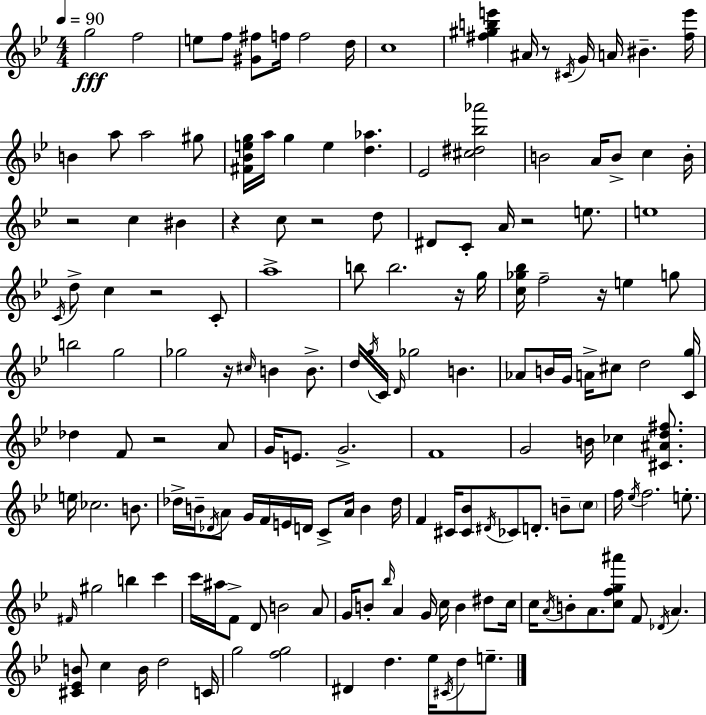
G5/h F5/h E5/e F5/e [G#4,F#5]/e F5/s F5/h D5/s C5/w [F#5,G#5,B5,E6]/q A#4/s R/e {C#4/s} G4/s A4/s B#4/q. [F#5,E6]/s B4/q A5/e A5/h G#5/e [F#4,Bb4,E5,G5]/s A5/s G5/q E5/q [D5,Ab5]/q. Eb4/h [C#5,D#5,Bb5,Ab6]/h B4/h A4/s B4/e C5/q B4/s R/h C5/q B#4/q R/q C5/e R/h D5/e D#4/e C4/e A4/s R/h E5/e. E5/w {C4/s} D5/e C5/q R/h C4/e A5/w B5/e B5/h. R/s G5/s [C5,Gb5,Bb5]/s F5/h R/s E5/q G5/e B5/h G5/h Gb5/h R/s {C#5/s} B4/q B4/e. D5/s {G5/s} C4/s {D4/s} Gb5/h B4/q. Ab4/e B4/s G4/s A4/s C#5/e D5/h [C4,G5]/s Db5/q F4/e R/h A4/e G4/s E4/e. G4/h. F4/w G4/h B4/s Cb5/q [C#4,A#4,D5,F#5]/e. E5/s Cb5/h. B4/e. Db5/s B4/s {Db4/s} A4/e G4/s F4/s E4/s D4/s C4/e A4/s B4/q Db5/s F4/q C#4/s [C#4,Bb4]/e {D#4/s} Cb4/e D4/e. B4/e C5/e F5/s {Eb5/s} F5/h. E5/e. {F#4/s} G#5/h B5/q C6/q C6/s A#5/s F4/e D4/e B4/h A4/e G4/s B4/e {Bb5/s} A4/q G4/s C5/s B4/q D#5/e C5/s C5/s {A4/s} B4/e A4/e. [C5,F5,G5,A#6]/e F4/e {Db4/s} A4/q. [C#4,Eb4,B4]/e C5/q B4/s D5/h C4/s G5/h [F5,G5]/h D#4/q D5/q. Eb5/s {C#4/s} D5/e E5/e.